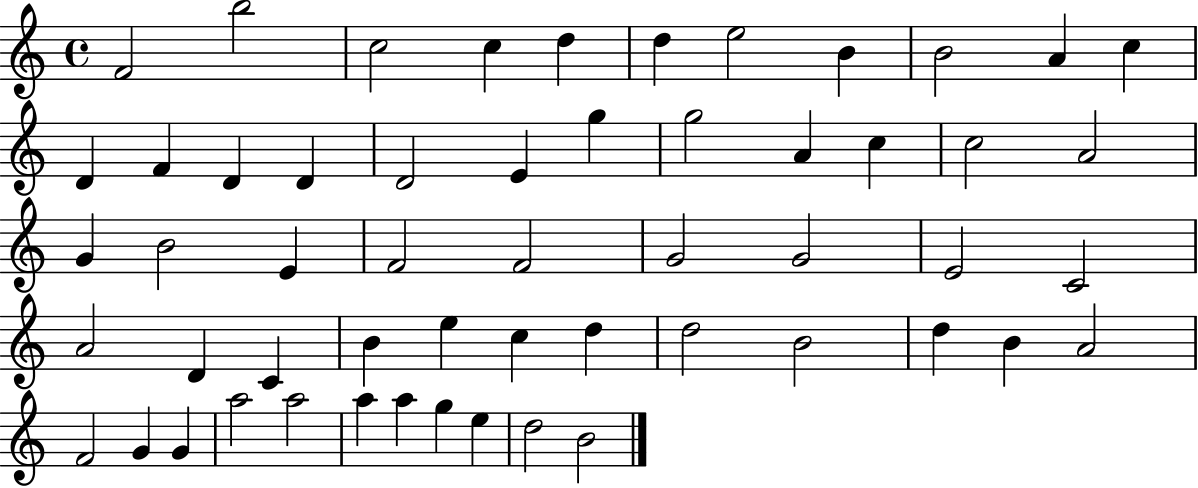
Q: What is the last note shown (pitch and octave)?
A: B4